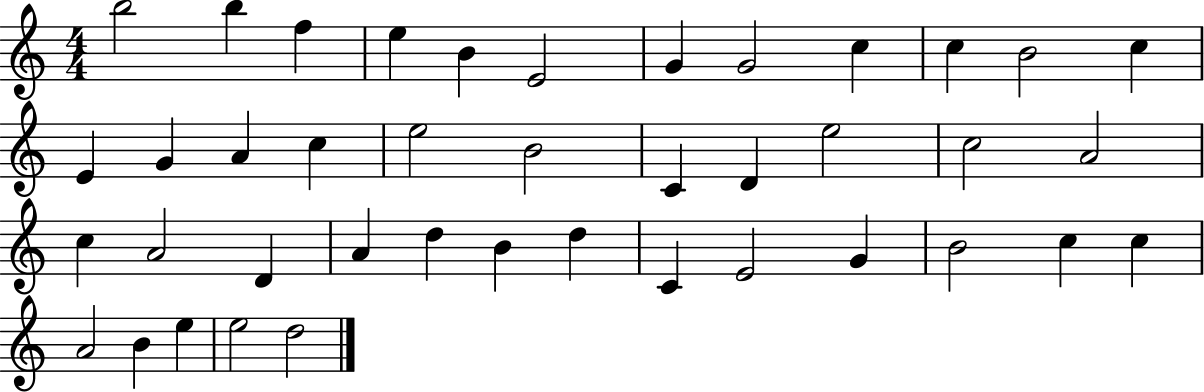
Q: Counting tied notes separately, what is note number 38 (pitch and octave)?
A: B4